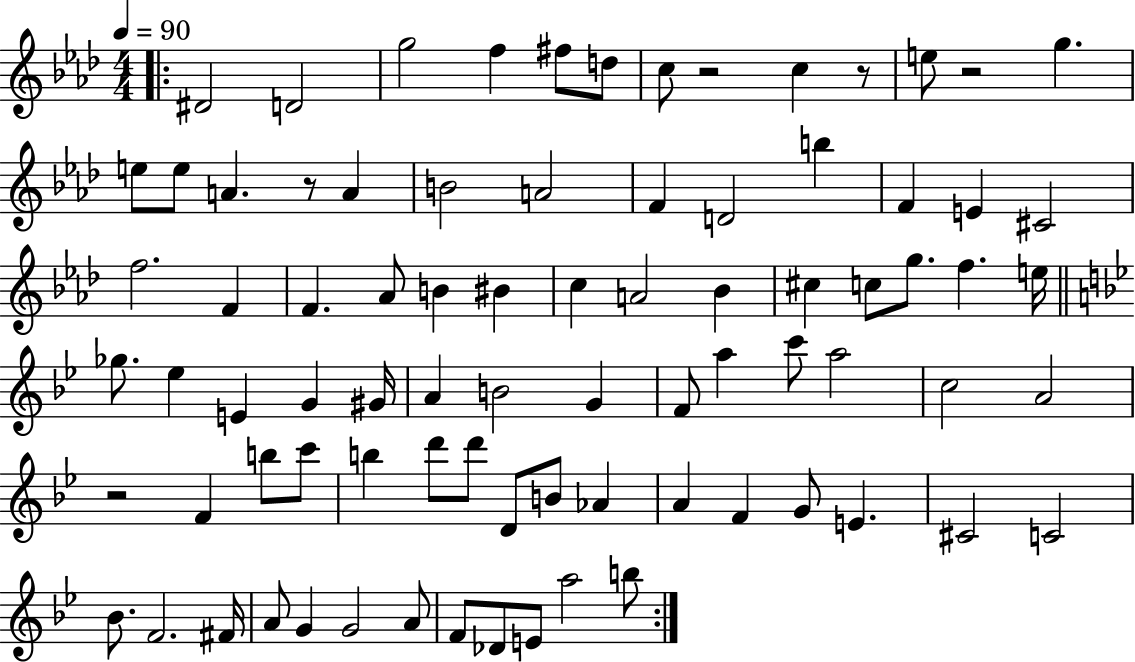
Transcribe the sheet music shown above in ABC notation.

X:1
T:
M:4/4
L:1/8
Q:1/4=90
K:Ab
|: ^D4 =D4 | g4 f2 ^f =d | c z4 c2 z | =e z4 g3 |
=e =e =A3 z =A2 | =B4 =A4 | F2 =D4 =b2 | F2 =E2 ^C4 |
f6 F2 | F3 A =B2 ^B2 | c2 =A4 B2 | ^c2 =c g3/2 f3 =e/2 ||
K:Bb
_g3/2 e2 =E2 =G2 ^G/2 | A2 =B4 G2 | F a2 c' a4 | c4 A4 |
z4 F2 =b c' | =b2 d' d' D =B _A2 | A2 F2 G =E3 | ^C4 =C4 |
B3/2 F6 ^F/2 | A G2 G4 A | F _D =E a4 =b :|